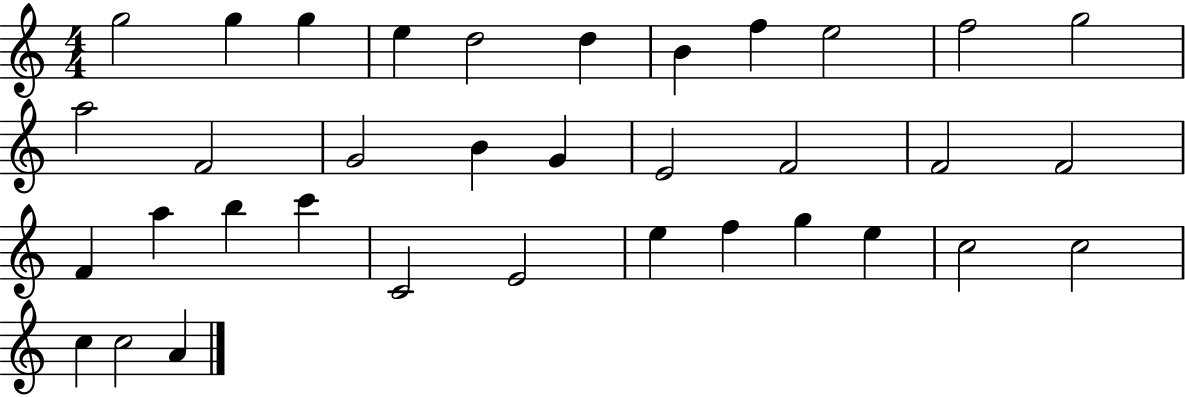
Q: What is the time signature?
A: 4/4